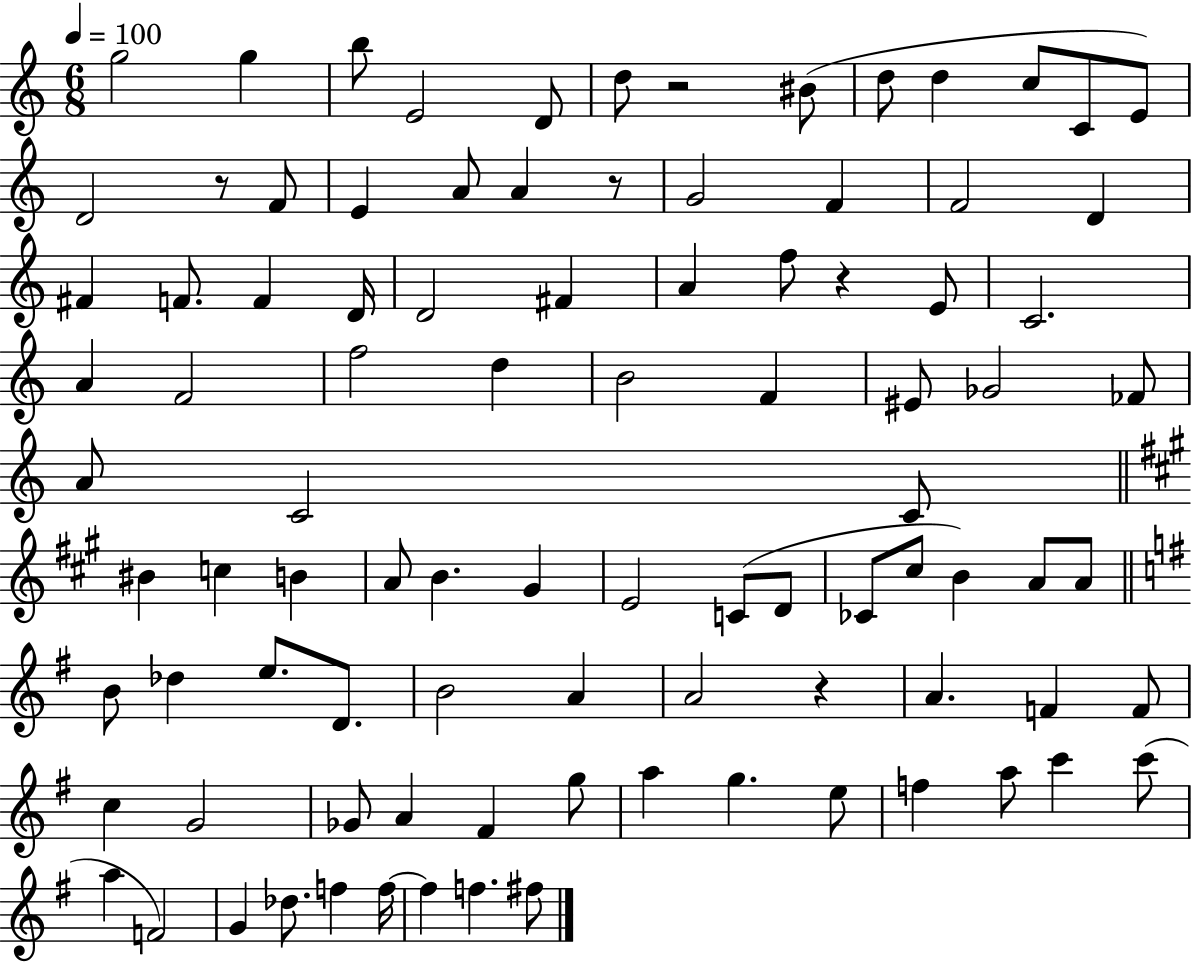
X:1
T:
M:6/8
L:1/8
Q:1/4=100
K:C
g4 g2 | b E4 D | d z4 (^B | d d2 c C E) |
D4 z F | E2 A A2 z | G4 F2 | F4 D2 |
^F2 =F3/2 =F2 D/2 | D4 ^F2 | A2 f z2 E | C6 |
A2 F4 | f4 d2 | B4 F2 | ^E _G4 _F |
A C4 C ||
K:A
^B2 =c2 =B2 | A B3 G2 | E4 (=C D | _C ^c B2) A A ||
K:G
B _d2 e3/2 =D3/2 | B4 A2 | A4 z2 | A3 =F2 =F |
c2 G4 | _G A2 F2 =g | a2 g3 e | =f2 a c'2 (c' |
a2 =F4) | G2 _d3/2 =f2 =f/2- | =f2 =f3 ^f |]